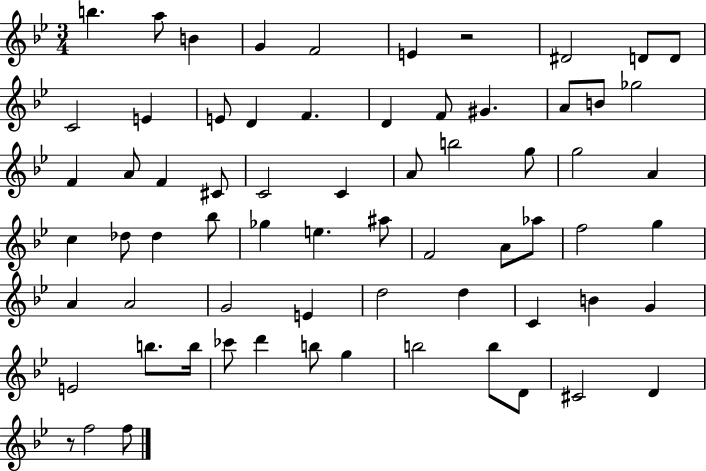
B5/q. A5/e B4/q G4/q F4/h E4/q R/h D#4/h D4/e D4/e C4/h E4/q E4/e D4/q F4/q. D4/q F4/e G#4/q. A4/e B4/e Gb5/h F4/q A4/e F4/q C#4/e C4/h C4/q A4/e B5/h G5/e G5/h A4/q C5/q Db5/e Db5/q Bb5/e Gb5/q E5/q. A#5/e F4/h A4/e Ab5/e F5/h G5/q A4/q A4/h G4/h E4/q D5/h D5/q C4/q B4/q G4/q E4/h B5/e. B5/s Cb6/e D6/q B5/e G5/q B5/h B5/e D4/e C#4/h D4/q R/e F5/h F5/e